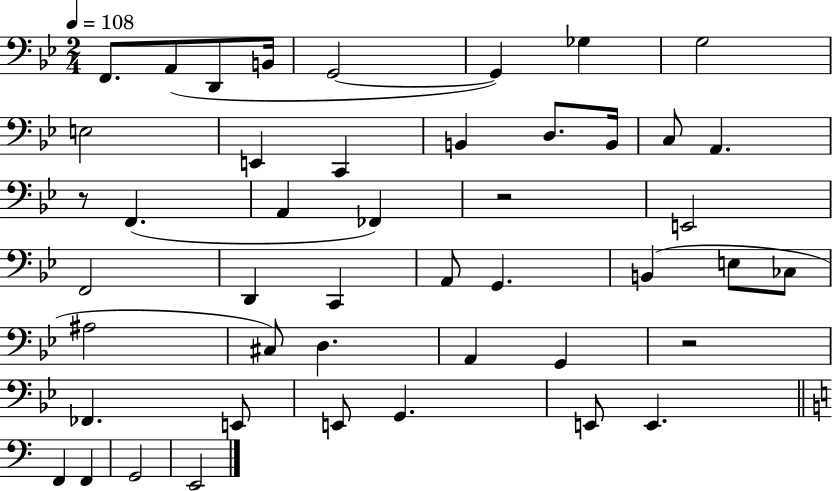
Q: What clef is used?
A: bass